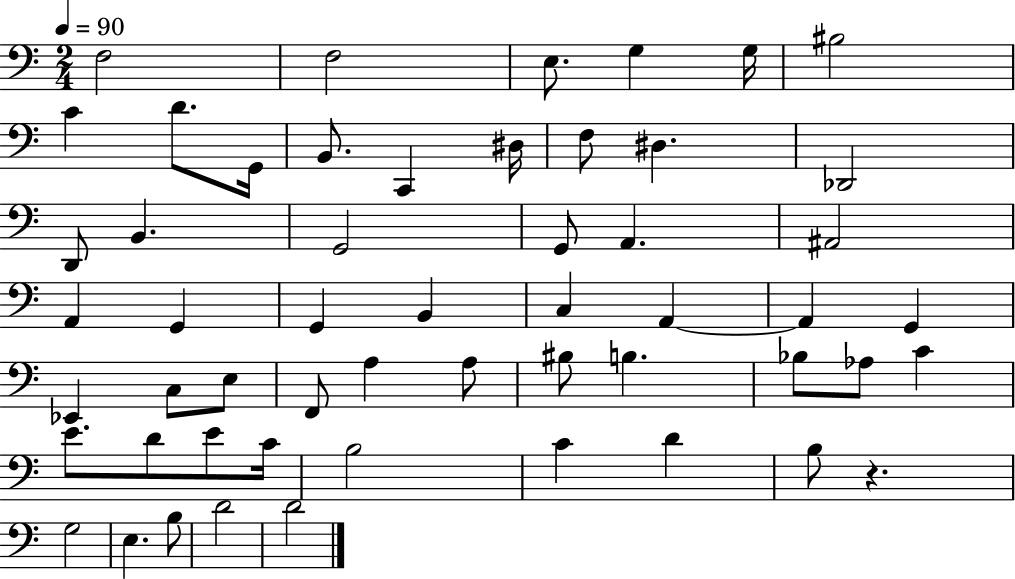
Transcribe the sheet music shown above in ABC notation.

X:1
T:
M:2/4
L:1/8
Q:1/4=90
K:C clef=bass
F,4 | F,4 | E,3/2 G,2 G,/2 | ^B,4 |
C2 D3/2 G,,/2 | B,,3/2 C,,2 ^D,/2 | F, ^D,3 | _D,,4 |
D,, B,,3 | G,,4 | G,, A,,3 | ^A,,4 |
A,,2 G,,2 | G,,2 B,,2 | C,2 A,,2- | A,,2 G,,2 |
_E,,2 C, =E, | F,, A,2 A, | ^B, =B,3 | _B, _A, C2 |
E3/2 D E C/2 | B,4 | C2 D2 | B, z3 |
G,4 | E,3 B, | D4 | D4 |]